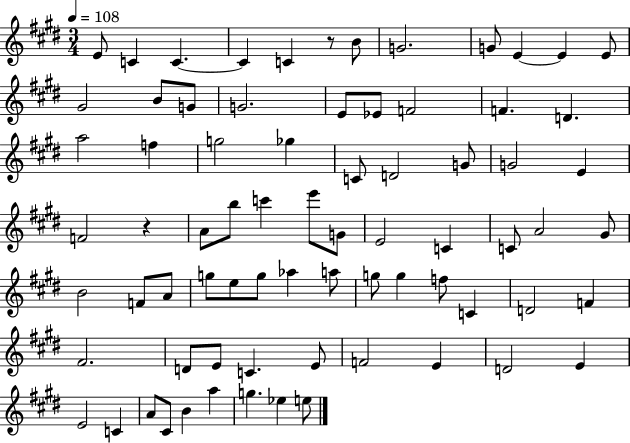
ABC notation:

X:1
T:
M:3/4
L:1/8
Q:1/4=108
K:E
E =C2 =C3- | =C2 =C2 z B | =G6 | =G E2- E2 E |
G4 B =G | =G6 | E _E =F4 | =F3 =D3 |
a4 =f2 | =g4 _g2 | =C =D4 =G | =G4 E2 |
=F4 z2 | A b =c'2 e' =G | E4 =C2 | =C A4 G |
B4 =F A | =g e =g _a2 =a | =g =g2 =f =C2 | =D4 =F2 |
F6 | =D E =C3 E | =F4 E2 | =D4 E2 |
E4 =C2 | A C B2 a2 | =g3 _e2 =e |]